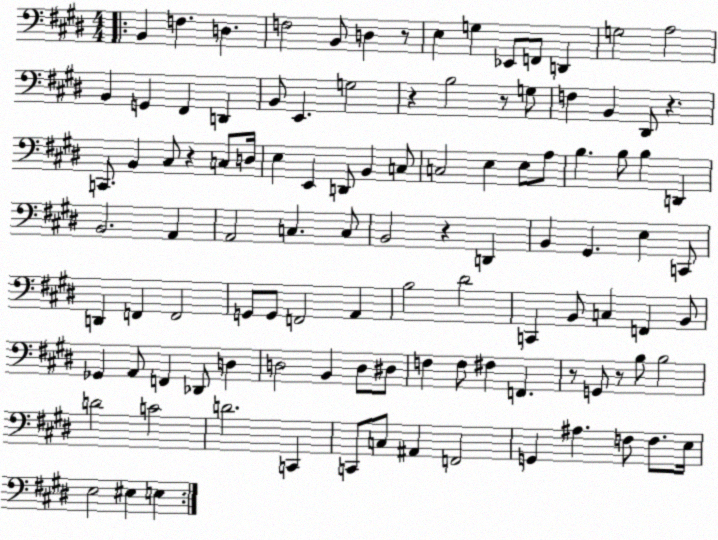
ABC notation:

X:1
T:
M:4/4
L:1/8
K:E clef=bass
|: B,,2 =F,3 =D,3 | =F,4 B,, =D,2 z | E,2 =G,2 _E,, =F,, =D,,2 | =G,4 A,4 |
B,,2 =G,,2 F,,2 =D,,2 | B,, E,,3 =G,4 | z2 B,4 z =G, | =F,2 B,,2 D,, z3 |
=C,,3/2 B,,2 ^C, z2 =C, =D,/2 | E,2 E,,2 =D,, B,,2 =C, | =C,4 E,2 E, A, | B,3 B, B,2 =D,,2 |
B,,6 A,,2 | A,,4 =C,3 =C, | B,,4 z2 =D,,2 | B,,2 G,,3 E,2 =C,, |
=D,,2 =F,,2 =F,,4 | =G,, =G,, =F,,4 A,,2 | B,4 D4 | =C,,2 B,, =C,2 =F,,2 B,, |
_G,,2 A,, =F,,2 _D,, =D,2 | =D,4 B,,2 =D, ^D, | =F,2 =F, ^F,2 =F,,3 | z =G,, z B, B,4 |
=D4 =C4 | =D6 =C,,2 | =C,, =C, ^A,,2 =F,,4 | =G,,2 ^A,3 =F, =F,3/2 E,/2 |
E,4 ^E,2 =E,2 :|